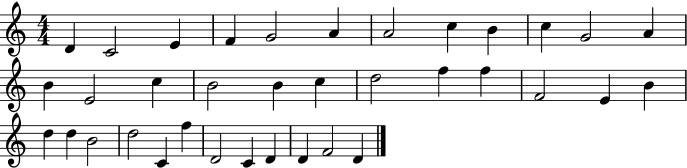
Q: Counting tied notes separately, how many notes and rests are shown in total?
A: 36